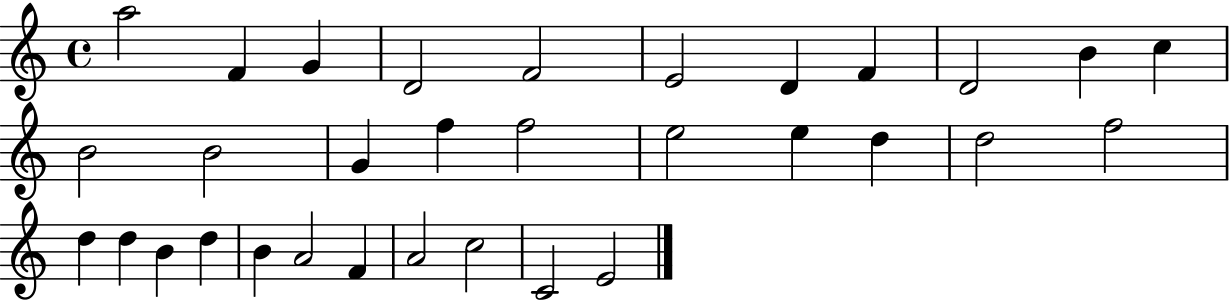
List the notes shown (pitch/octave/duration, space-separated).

A5/h F4/q G4/q D4/h F4/h E4/h D4/q F4/q D4/h B4/q C5/q B4/h B4/h G4/q F5/q F5/h E5/h E5/q D5/q D5/h F5/h D5/q D5/q B4/q D5/q B4/q A4/h F4/q A4/h C5/h C4/h E4/h